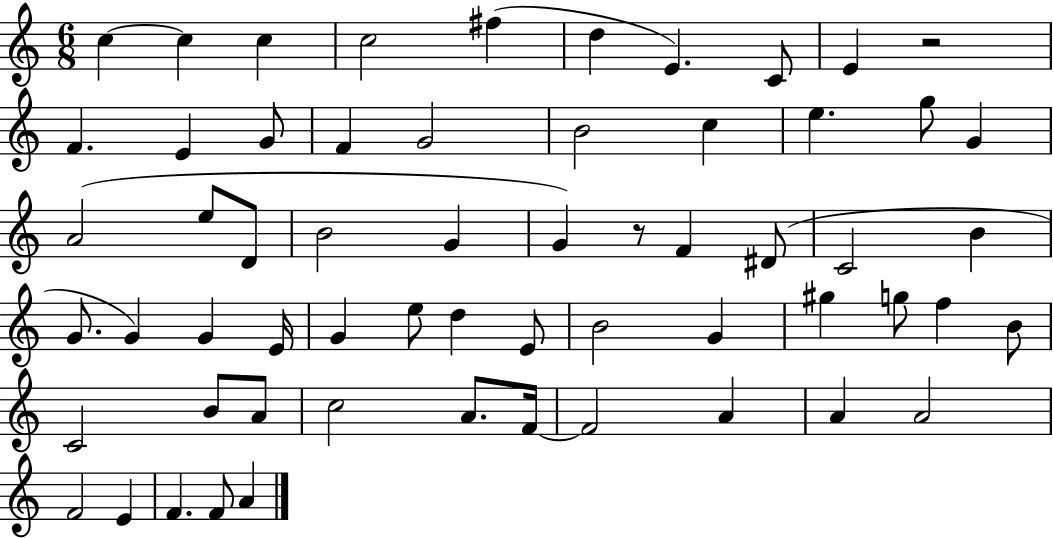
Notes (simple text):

C5/q C5/q C5/q C5/h F#5/q D5/q E4/q. C4/e E4/q R/h F4/q. E4/q G4/e F4/q G4/h B4/h C5/q E5/q. G5/e G4/q A4/h E5/e D4/e B4/h G4/q G4/q R/e F4/q D#4/e C4/h B4/q G4/e. G4/q G4/q E4/s G4/q E5/e D5/q E4/e B4/h G4/q G#5/q G5/e F5/q B4/e C4/h B4/e A4/e C5/h A4/e. F4/s F4/h A4/q A4/q A4/h F4/h E4/q F4/q. F4/e A4/q